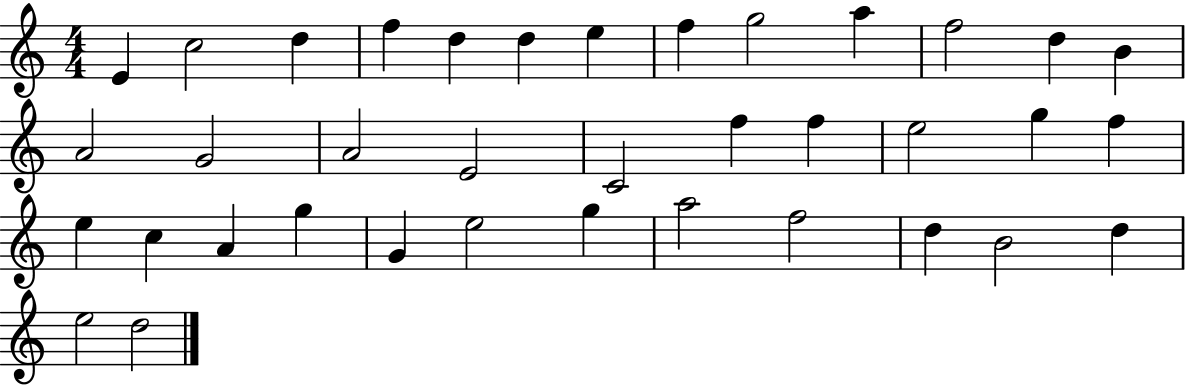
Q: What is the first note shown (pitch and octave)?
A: E4